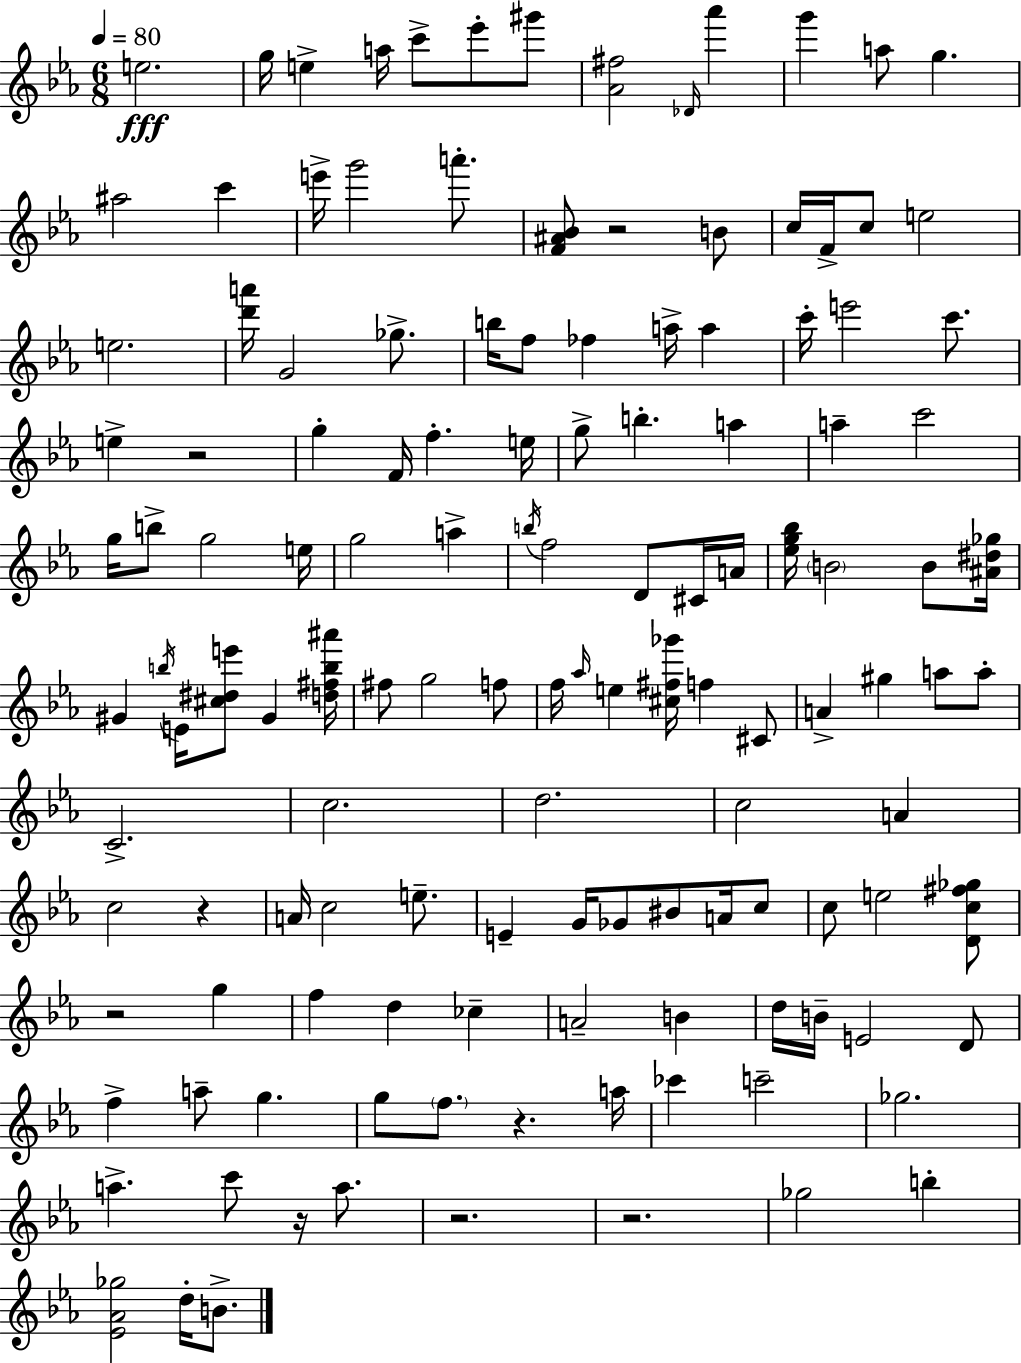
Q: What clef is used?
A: treble